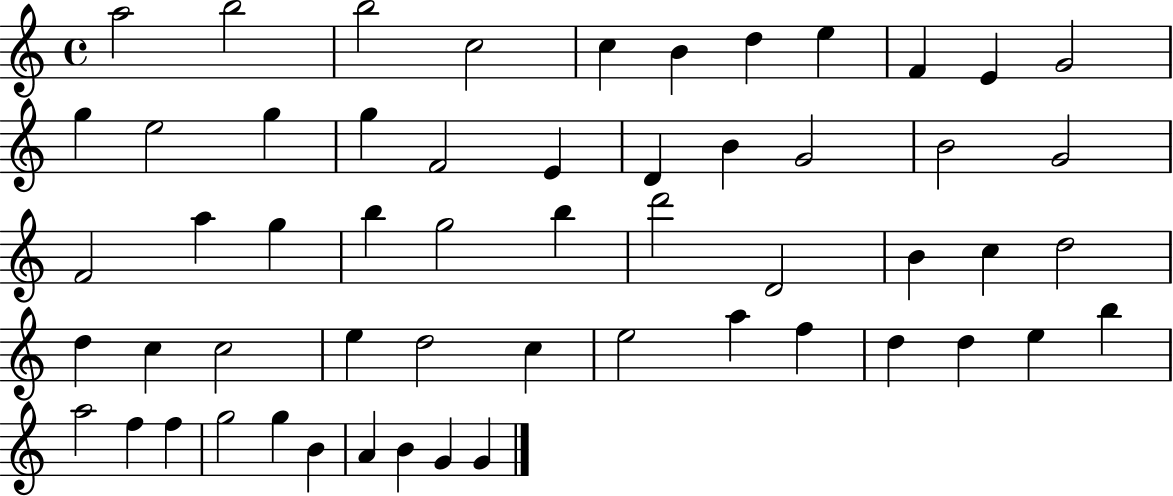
A5/h B5/h B5/h C5/h C5/q B4/q D5/q E5/q F4/q E4/q G4/h G5/q E5/h G5/q G5/q F4/h E4/q D4/q B4/q G4/h B4/h G4/h F4/h A5/q G5/q B5/q G5/h B5/q D6/h D4/h B4/q C5/q D5/h D5/q C5/q C5/h E5/q D5/h C5/q E5/h A5/q F5/q D5/q D5/q E5/q B5/q A5/h F5/q F5/q G5/h G5/q B4/q A4/q B4/q G4/q G4/q